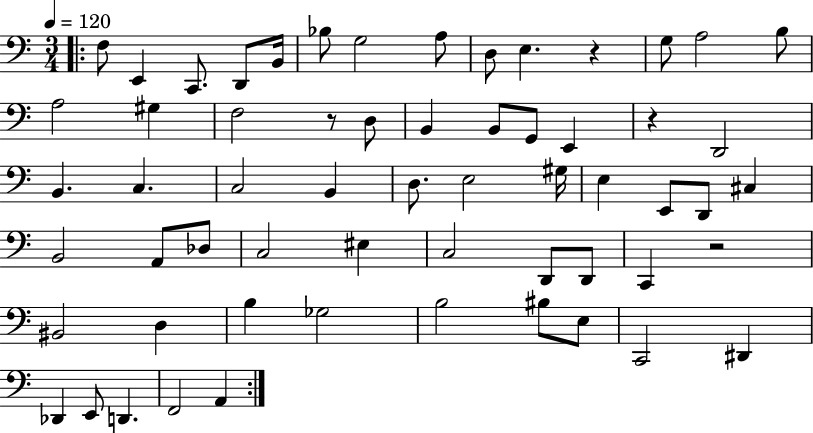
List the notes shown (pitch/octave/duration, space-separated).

F3/e E2/q C2/e. D2/e B2/s Bb3/e G3/h A3/e D3/e E3/q. R/q G3/e A3/h B3/e A3/h G#3/q F3/h R/e D3/e B2/q B2/e G2/e E2/q R/q D2/h B2/q. C3/q. C3/h B2/q D3/e. E3/h G#3/s E3/q E2/e D2/e C#3/q B2/h A2/e Db3/e C3/h E#3/q C3/h D2/e D2/e C2/q R/h B#2/h D3/q B3/q Gb3/h B3/h B#3/e E3/e C2/h D#2/q Db2/q E2/e D2/q. F2/h A2/q